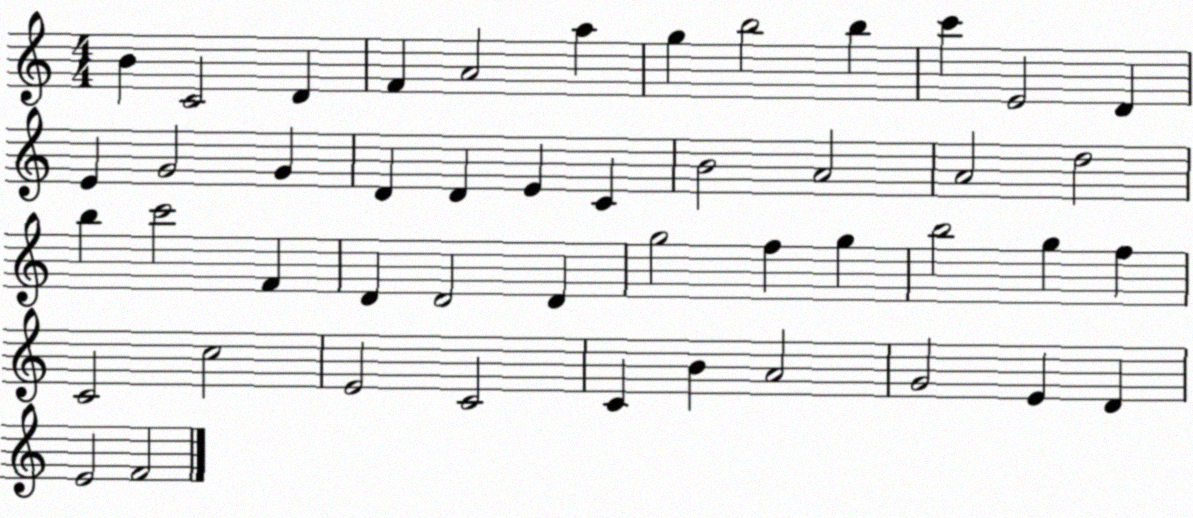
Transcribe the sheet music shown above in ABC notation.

X:1
T:
M:4/4
L:1/8
K:C
B2 C4 D2 | F2 A4 a2 | g2 b4 b2 | c'2 E4 D2 |
E2 G4 G2 | D2 D2 E2 C2 | B4 A4 | A4 d4 |
b2 c'4 F2 | D2 D4 D2 | g4 f2 g2 | b4 g2 f2 |
C4 c4 | E4 C4 | C2 B2 A4 | G4 E2 D2 |
E4 F4 |]